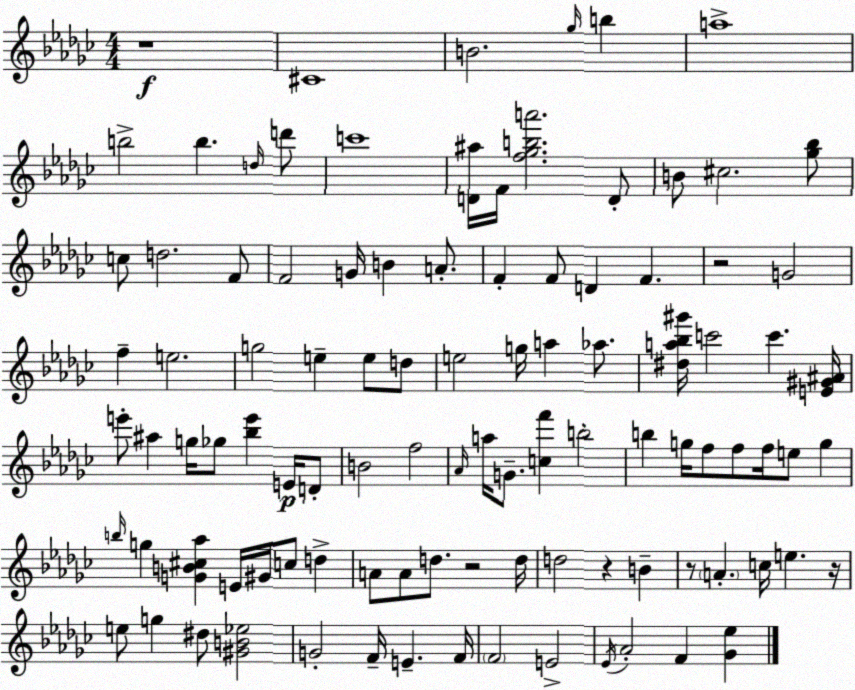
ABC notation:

X:1
T:
M:4/4
L:1/8
K:Ebm
!f!z8 | ^C8 | =B6 {g/2} =b2 | !accent!=a8 |
!accent!=b4 =b3 {=d/2} =d' | =c'8 | [=D^a]/2 F/2 [fg=b=a']6 .=D | =B ^c6 [g_b] |
=c =d6 F | F4 =G/2 =B2 .=A3/2 | .F2 F =D2 F3 | z4 =G4 |
!tenuto!f2 =e6 | =g4 !tenuto!=e2 =e =d | =e4 =g/2 =a2 _a3/2 | [^d=ab^g']/2 =c'4 =c'3 [=E^G^A]/2 |
.=e' ^a2 =g/2 _g [b=e']2 !p!=E/2 .=D | =B4 f4 | {A/2} =a/2 !tenuto!=G3/2 [=cf']2 .=b4 | =b2 =g/2 f f f/2 =e =g2 |
{=b/2} =g2 [=G=B^ca]2 =E/2 ^G/2 =c !accent!=d2 | =A =A =d3/2 z4 =d/2 | =d4 z2 !tenuto!=B2 | z .=A3 =c/2 =e3 z/2 |
=e =g2 ^d [^G=B_e]4 | .=G4 !tenuto!F/2 !tenuto!=E3 F/2 | F4 !accent!=E4 | {/E/2} .A4 F2 [Ge]2 |]